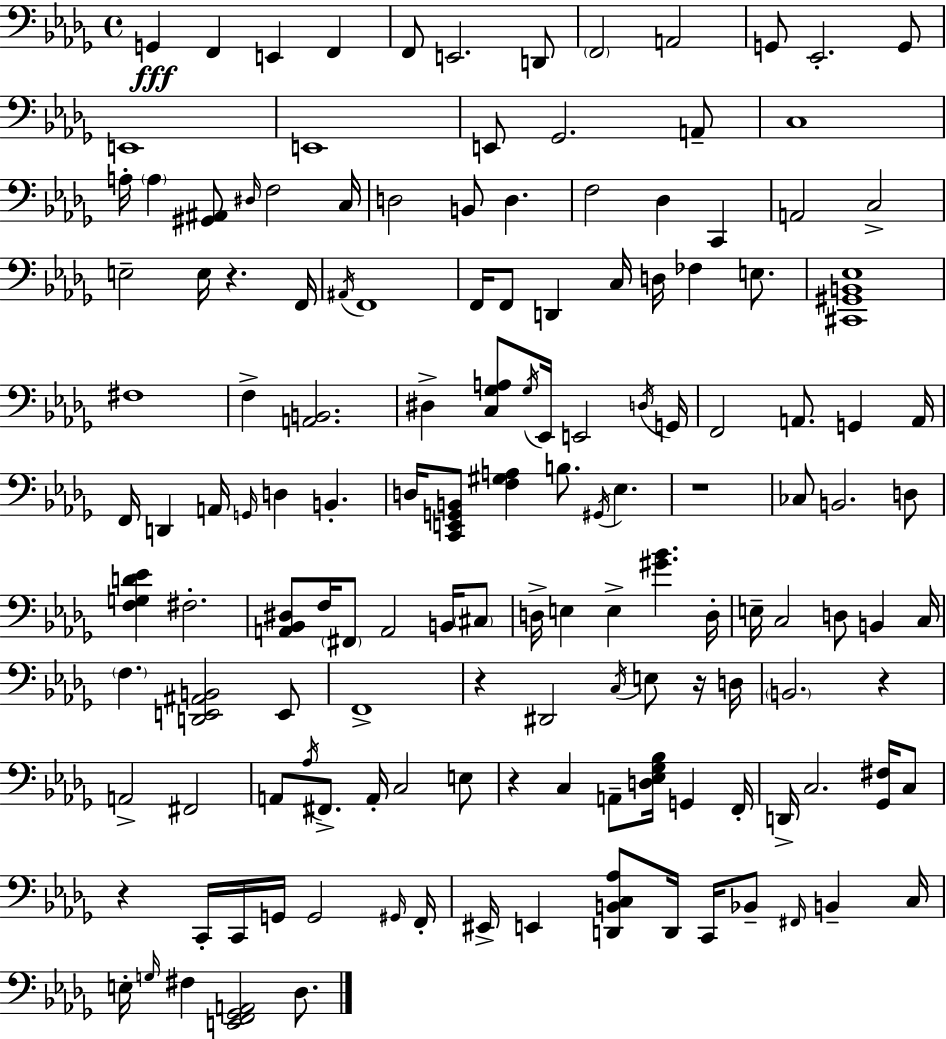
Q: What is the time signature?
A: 4/4